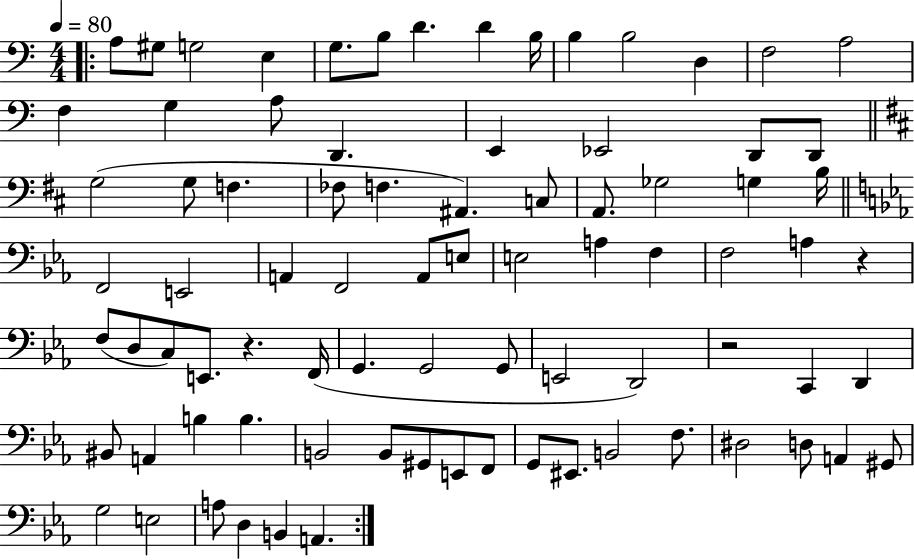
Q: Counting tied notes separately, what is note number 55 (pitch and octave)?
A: C2